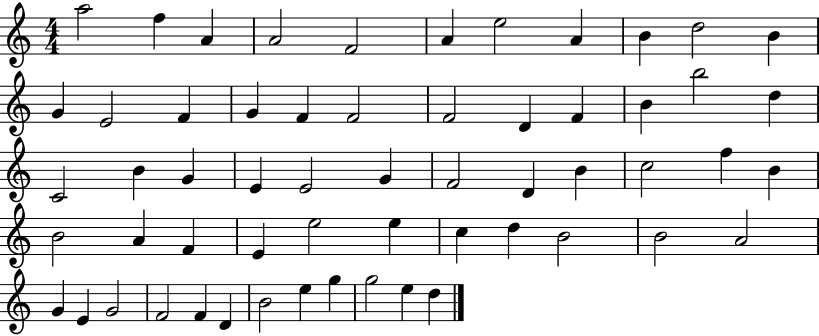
A5/h F5/q A4/q A4/h F4/h A4/q E5/h A4/q B4/q D5/h B4/q G4/q E4/h F4/q G4/q F4/q F4/h F4/h D4/q F4/q B4/q B5/h D5/q C4/h B4/q G4/q E4/q E4/h G4/q F4/h D4/q B4/q C5/h F5/q B4/q B4/h A4/q F4/q E4/q E5/h E5/q C5/q D5/q B4/h B4/h A4/h G4/q E4/q G4/h F4/h F4/q D4/q B4/h E5/q G5/q G5/h E5/q D5/q